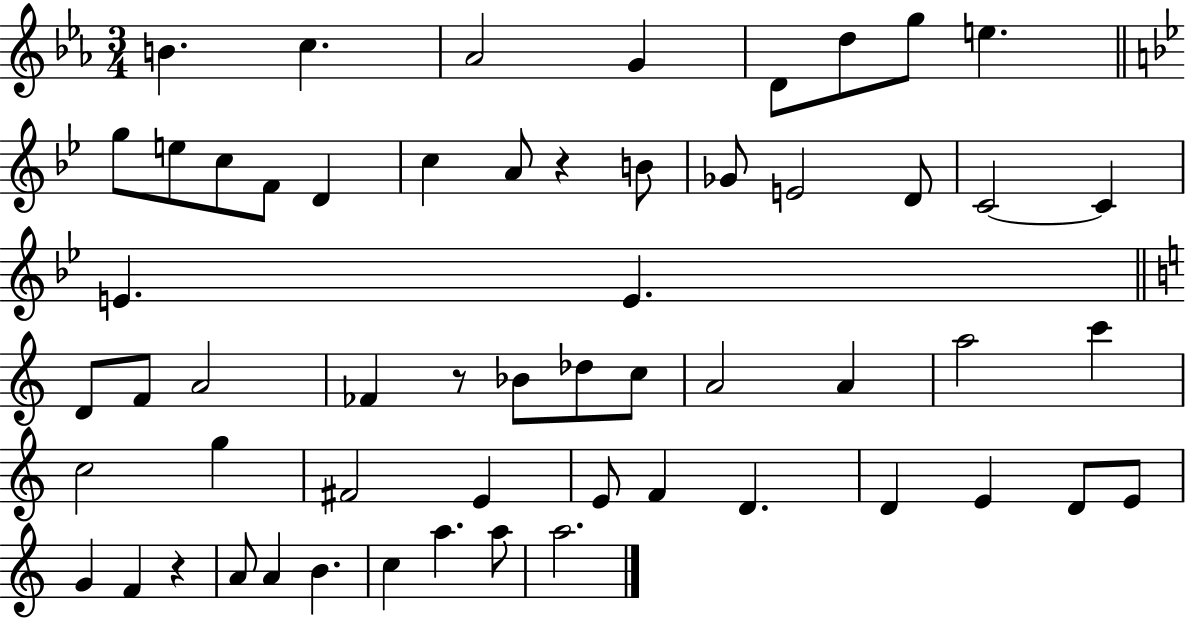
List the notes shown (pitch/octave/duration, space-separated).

B4/q. C5/q. Ab4/h G4/q D4/e D5/e G5/e E5/q. G5/e E5/e C5/e F4/e D4/q C5/q A4/e R/q B4/e Gb4/e E4/h D4/e C4/h C4/q E4/q. E4/q. D4/e F4/e A4/h Fb4/q R/e Bb4/e Db5/e C5/e A4/h A4/q A5/h C6/q C5/h G5/q F#4/h E4/q E4/e F4/q D4/q. D4/q E4/q D4/e E4/e G4/q F4/q R/q A4/e A4/q B4/q. C5/q A5/q. A5/e A5/h.